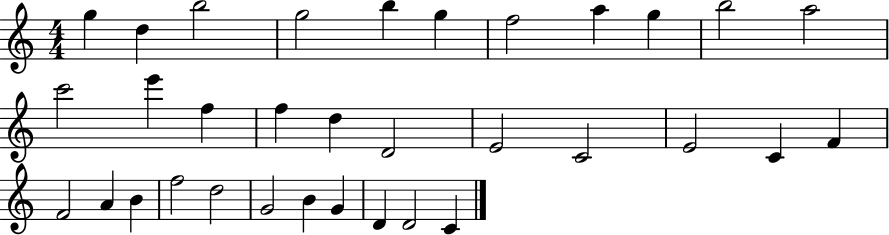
G5/q D5/q B5/h G5/h B5/q G5/q F5/h A5/q G5/q B5/h A5/h C6/h E6/q F5/q F5/q D5/q D4/h E4/h C4/h E4/h C4/q F4/q F4/h A4/q B4/q F5/h D5/h G4/h B4/q G4/q D4/q D4/h C4/q